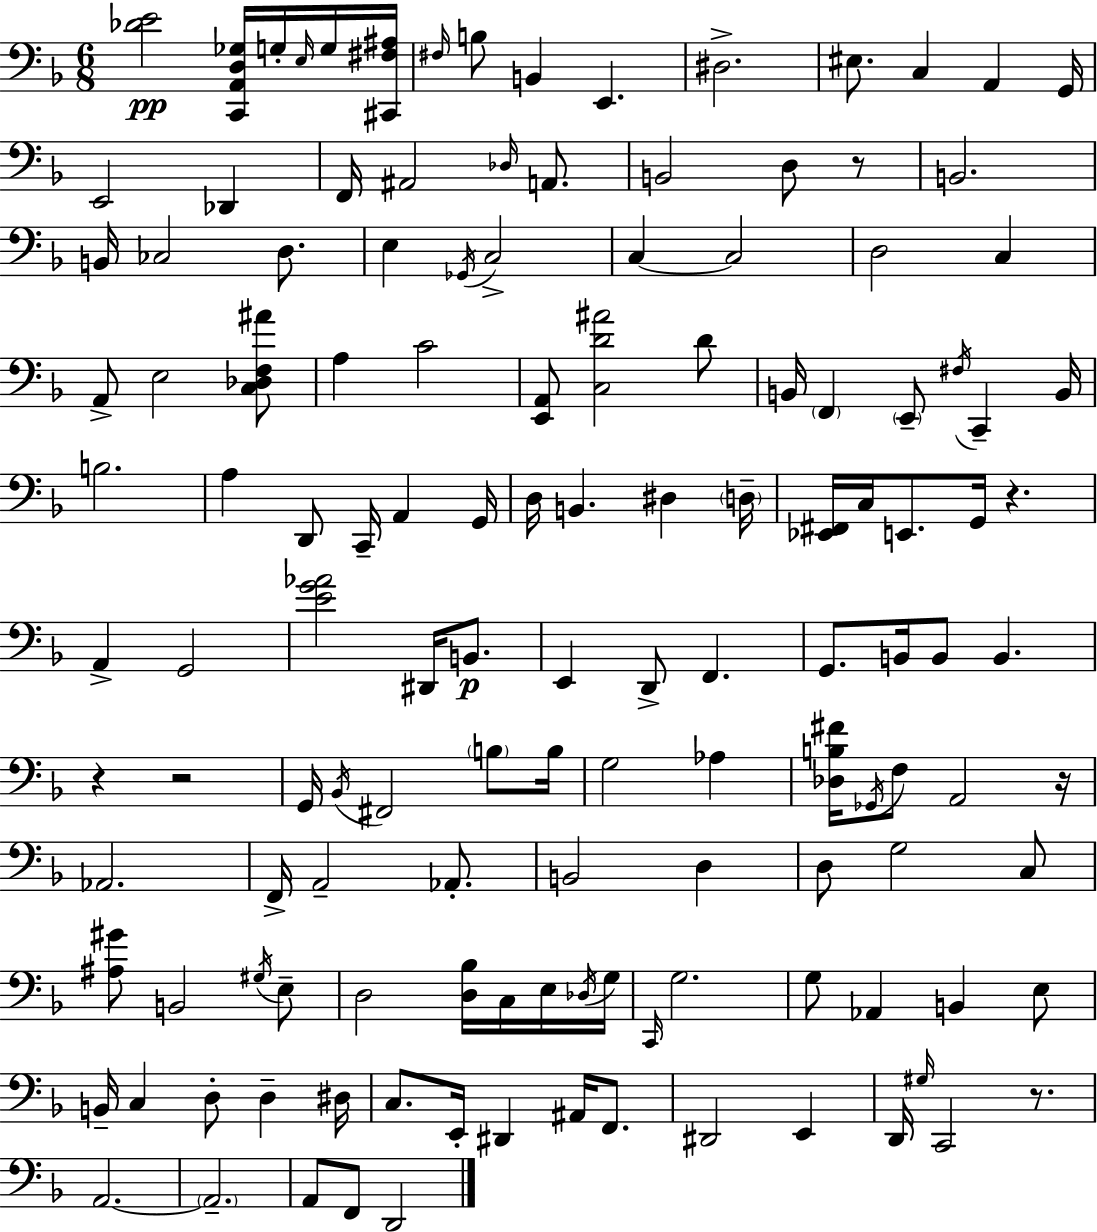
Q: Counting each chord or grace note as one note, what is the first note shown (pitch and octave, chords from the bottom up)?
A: [Db4,E4]